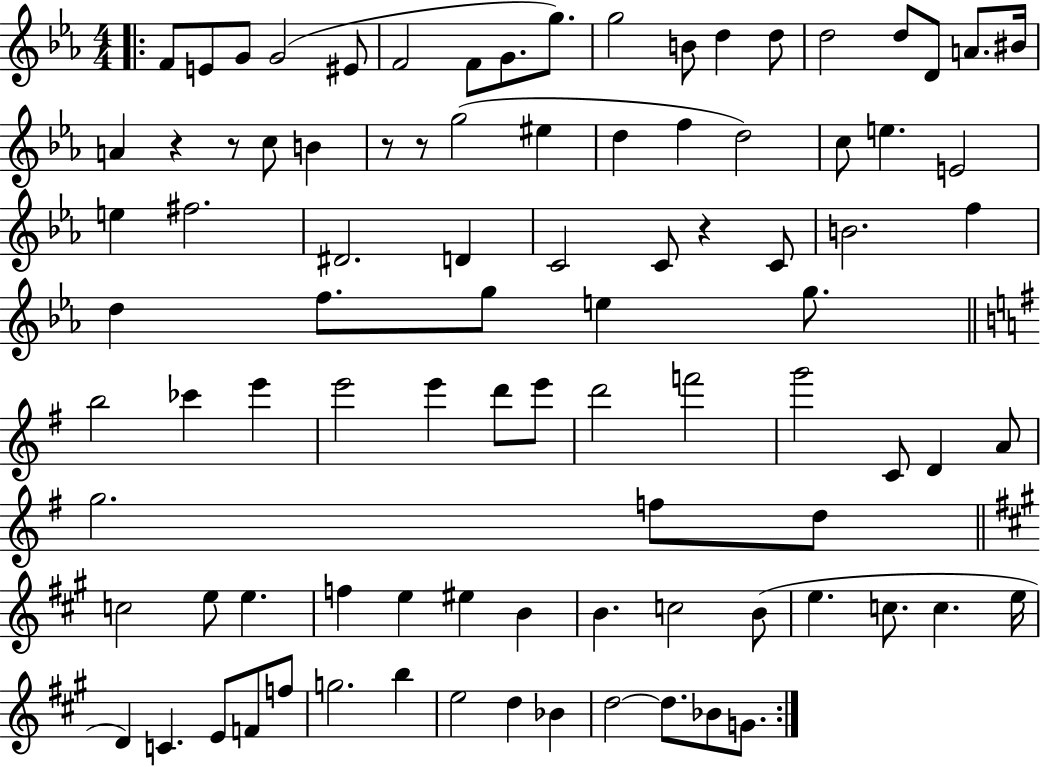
X:1
T:
M:4/4
L:1/8
K:Eb
|: F =E G (G4 ^E | F4 F G3/2 g3/2) | g4 =B d2 d | d4 d D =A3/2 ^B/2 |
=A2 z2 z c =B2 | z z (g4 ^e2 | d2 f2 d4) | c =e3 =E4 |
=e2 ^f6 | ^D6 =D2 | C4 C z2 C | =B6 f2 |
d2 f3/2 g =e2 g3/2 ||
K:Em
b4 _c'2 e'2 | e'4 e'2 d' e' | d'4 =f'4 | g'4 C D2 A |
g6 =f d ||
K:A
=c4 e e3 | =f2 e2 ^e2 B2 | B3 =c4 (B | e3 =c3/2 =c3 e/2 |
D2) =C3 E =F =f | =g6 b2 | e4 d2 _B2 | d4- d3/2 _B =G3/2 :|